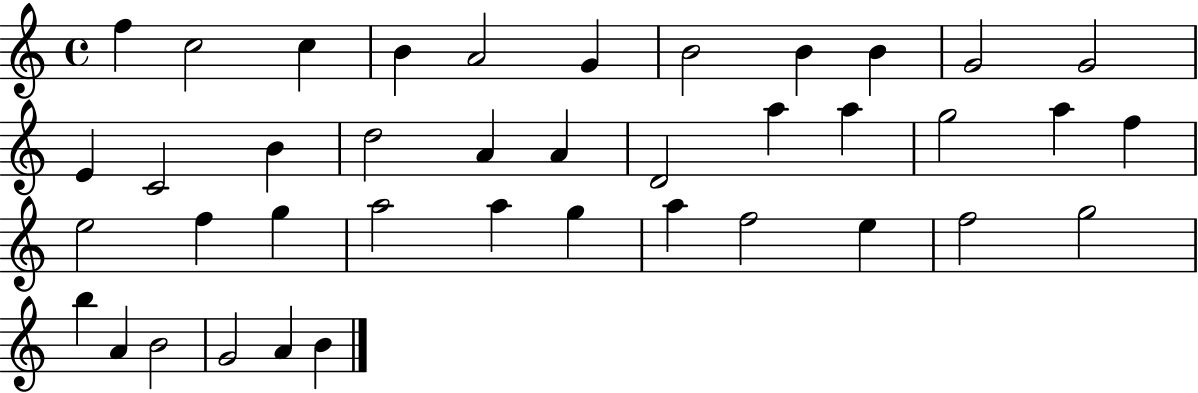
X:1
T:
M:C
L:1/8
K:C
f2 c4 c2 | B2 A4 G2 | B4 B2 B2 | G4 G4 |
E2 C4 B2 | d4 A2 A2 | D4 a2 a2 | g4 a2 f2 |
e4 f2 g2 | a4 a2 g2 | a2 f4 e2 | f4 g4 |
b2 A2 B4 | G4 A2 B2 |]